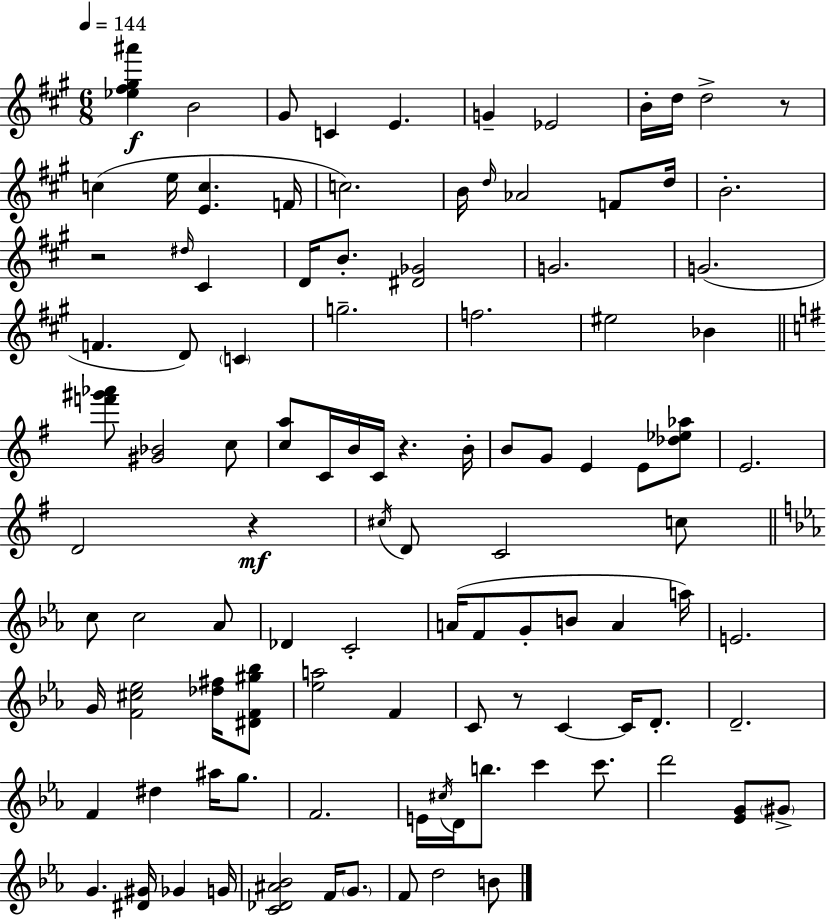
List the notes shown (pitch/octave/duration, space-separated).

[Eb5,F#5,G#5,A#6]/q B4/h G#4/e C4/q E4/q. G4/q Eb4/h B4/s D5/s D5/h R/e C5/q E5/s [E4,C5]/q. F4/s C5/h. B4/s {D5/s} Ab4/h F4/e D5/s B4/h. R/h {D#5/s} C#4/q D4/s B4/e. [D#4,Gb4]/h G4/h. G4/h. F4/q. D4/e C4/q G5/h. F5/h. E#5/h Bb4/q [F6,G#6,Ab6]/e [G#4,Bb4]/h C5/e [C5,A5]/e C4/s B4/s C4/s R/q. B4/s B4/e G4/e E4/q E4/e [Db5,Eb5,Ab5]/e E4/h. D4/h R/q {C#5/s} D4/e C4/h C5/e C5/e C5/h Ab4/e Db4/q C4/h A4/s F4/e G4/e B4/e A4/q A5/s E4/h. G4/s [F4,C#5,Eb5]/h [Db5,F#5]/s [D#4,F4,G#5,Bb5]/e [Eb5,A5]/h F4/q C4/e R/e C4/q C4/s D4/e. D4/h. F4/q D#5/q A#5/s G5/e. F4/h. E4/s {C#5/s} D4/s B5/e. C6/q C6/e. D6/h [Eb4,G4]/e G#4/e G4/q. [D#4,G#4]/s Gb4/q G4/s [C4,Db4,A#4,Bb4]/h F4/s G4/e. F4/e D5/h B4/e